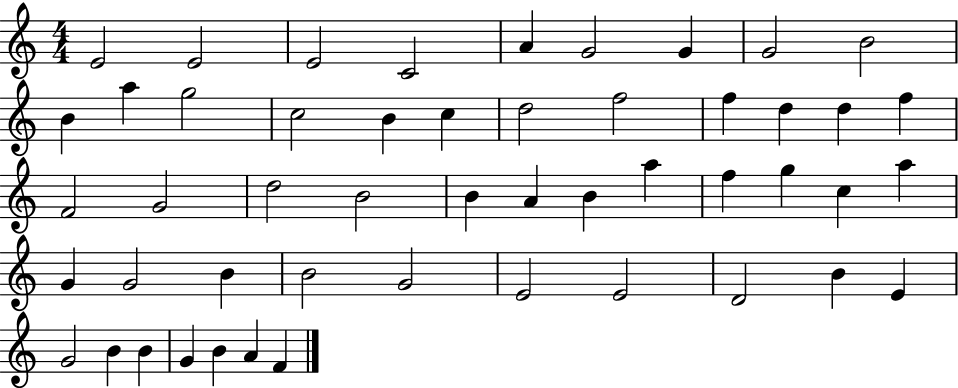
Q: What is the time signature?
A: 4/4